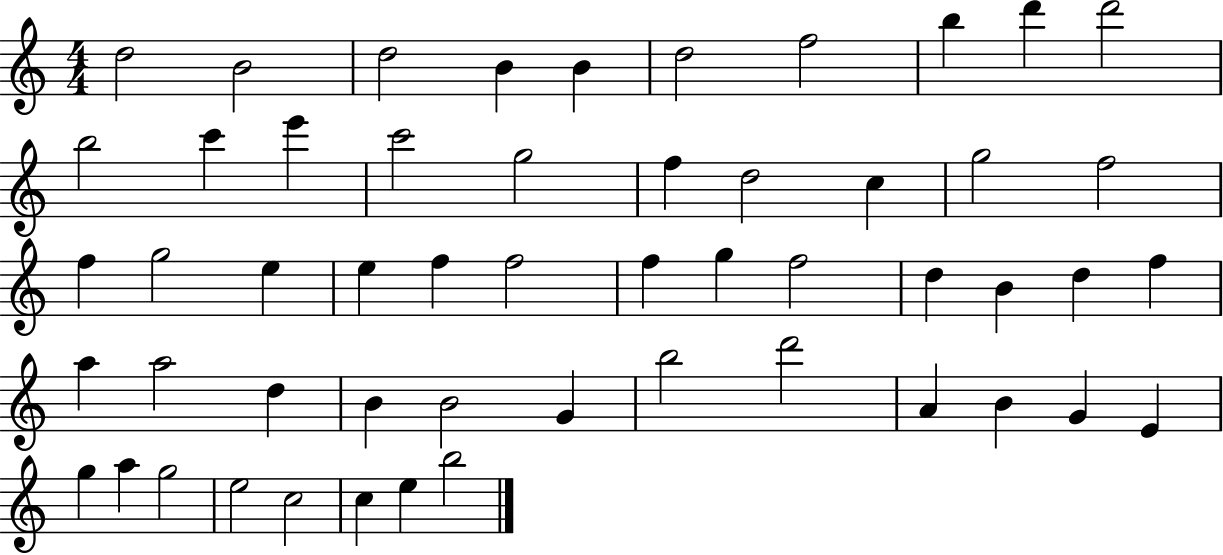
X:1
T:
M:4/4
L:1/8
K:C
d4 B4 | d4 B2 B2 | d4 f4 | b2 d'2 d'4 |
b4 c'2 e'2 | c'4 g4 | f2 d4 c2 | g4 f4 |
f2 g4 e2 | e2 f2 f4 | f2 g2 f4 | d2 B2 d2 f2 |
a2 a4 d2 | B2 B4 G2 | b4 d'4 | A2 B2 G2 E2 |
g2 a2 g4 | e4 c4 | c2 e2 b4 |]